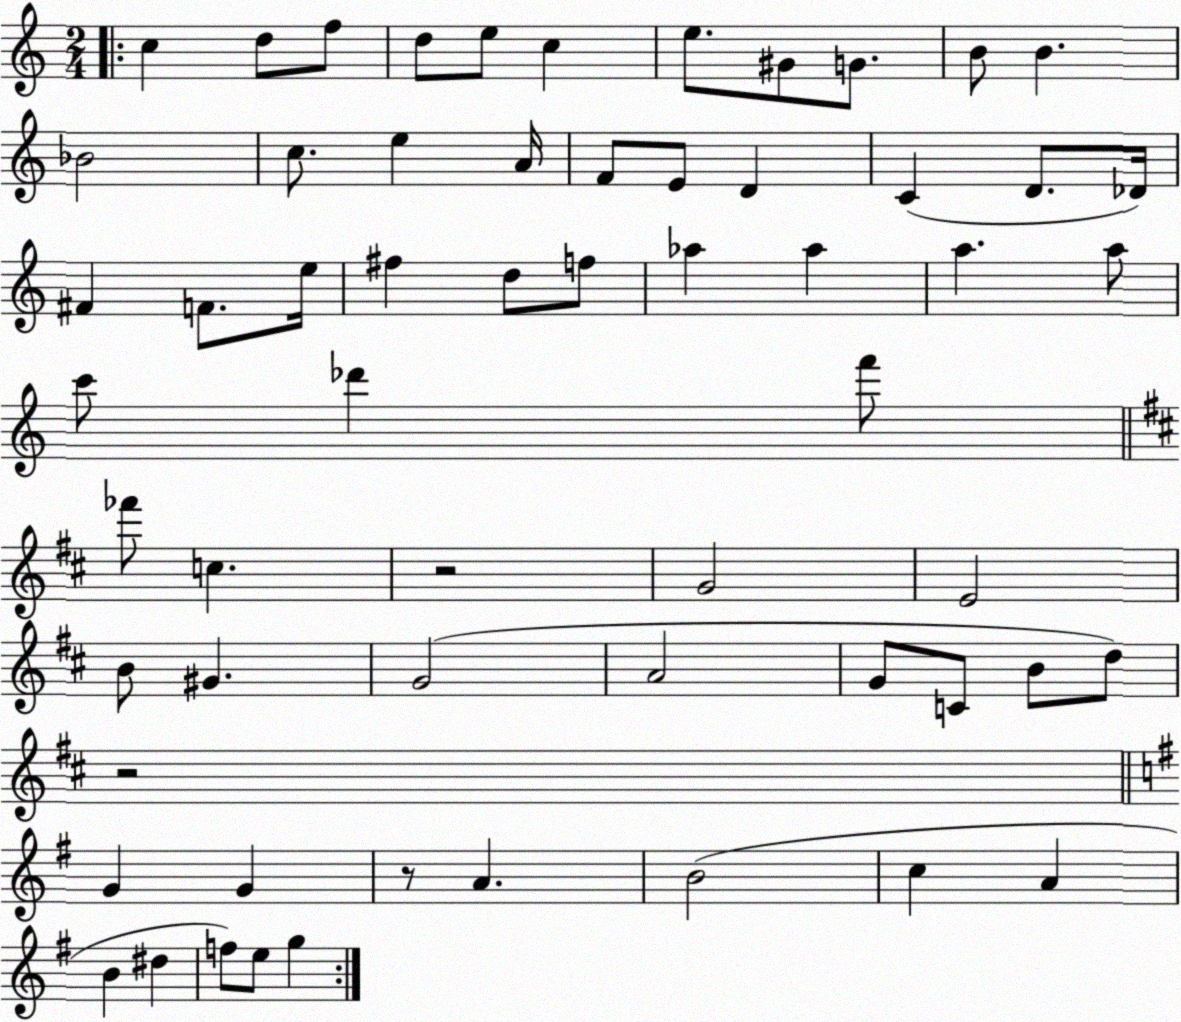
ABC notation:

X:1
T:
M:2/4
L:1/8
K:C
|: c2 d f | d e c2 | e3/2 ^G =G3/2 | B B3 |
_B4 | c3/2 e2 A/2 | F E D2 | (C2 D3/2 _D/2) |
^F2 =F3/2 e/2 | ^f2 d =f | _a2 _a2 | a3 a |
c' _d'2 f' ||
K:D
_f' =c3 | z4 | G4 | E4 |
B ^G3 | (G4 | A4 | G =C B d) |
z4 ||
K:G
G2 G2 | z A3 | (B4 | c2 A2 |
B2 ^d2 | =f) e g2 :|